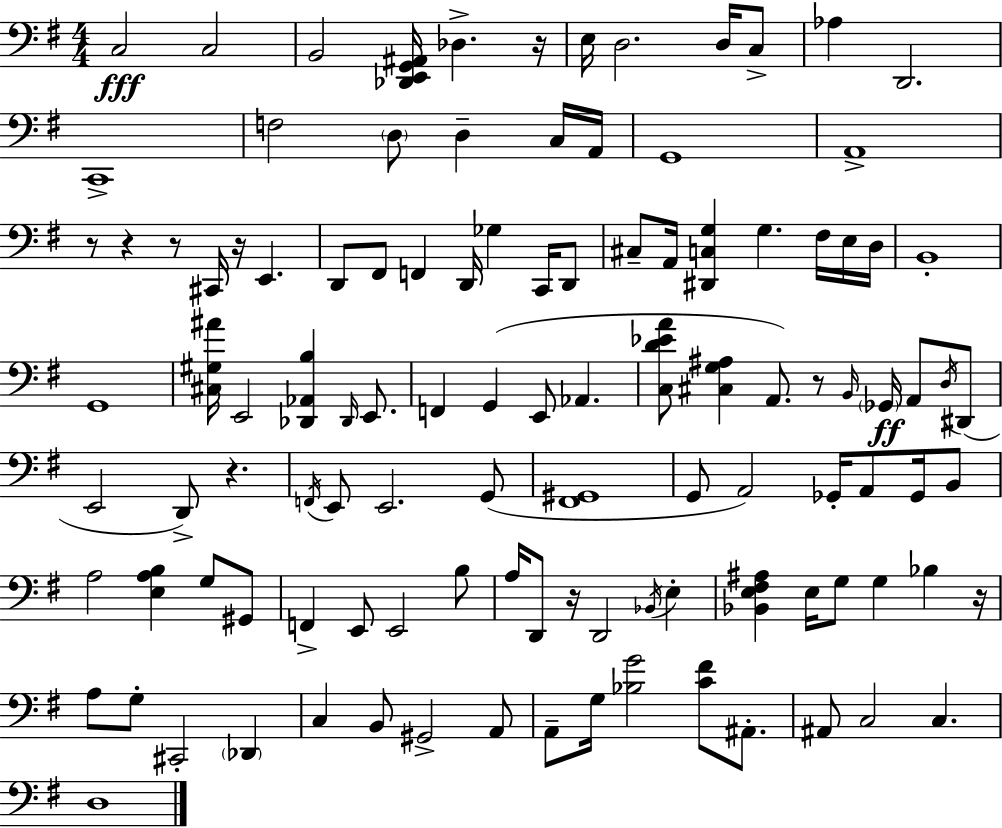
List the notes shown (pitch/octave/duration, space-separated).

C3/h C3/h B2/h [Db2,E2,G2,A#2]/s Db3/q. R/s E3/s D3/h. D3/s C3/e Ab3/q D2/h. C2/w F3/h D3/e D3/q C3/s A2/s G2/w A2/w R/e R/q R/e C#2/s R/s E2/q. D2/e F#2/e F2/q D2/s Gb3/q C2/s D2/e C#3/e A2/s [D#2,C3,G3]/q G3/q. F#3/s E3/s D3/s B2/w G2/w [C#3,G#3,A#4]/s E2/h [Db2,Ab2,B3]/q {Db2/s} E2/e. F2/q G2/q E2/e Ab2/q. [C3,D4,Eb4,A4]/e [C#3,G3,A#3]/q A2/e. R/e {B2/s} Gb2/s A2/e {D3/s} D#2/e E2/h D2/e R/q. {F2/s} E2/e E2/h. G2/e [F#2,G#2]/w G2/e A2/h Gb2/s A2/e Gb2/s B2/e A3/h [E3,A3,B3]/q G3/e G#2/e F2/q E2/e E2/h B3/e A3/s D2/e R/s D2/h {Bb2/s} E3/q [Bb2,E3,F#3,A#3]/q E3/s G3/e G3/q Bb3/q R/s A3/e G3/e C#2/h Db2/q C3/q B2/e G#2/h A2/e A2/e G3/s [Bb3,G4]/h [C4,F#4]/e A#2/e. A#2/e C3/h C3/q. D3/w